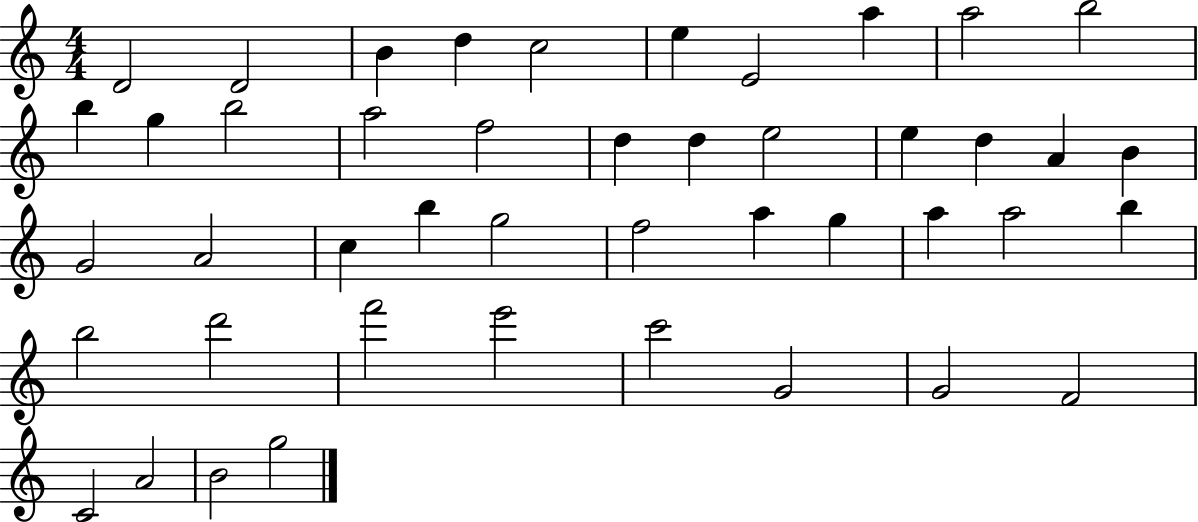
D4/h D4/h B4/q D5/q C5/h E5/q E4/h A5/q A5/h B5/h B5/q G5/q B5/h A5/h F5/h D5/q D5/q E5/h E5/q D5/q A4/q B4/q G4/h A4/h C5/q B5/q G5/h F5/h A5/q G5/q A5/q A5/h B5/q B5/h D6/h F6/h E6/h C6/h G4/h G4/h F4/h C4/h A4/h B4/h G5/h